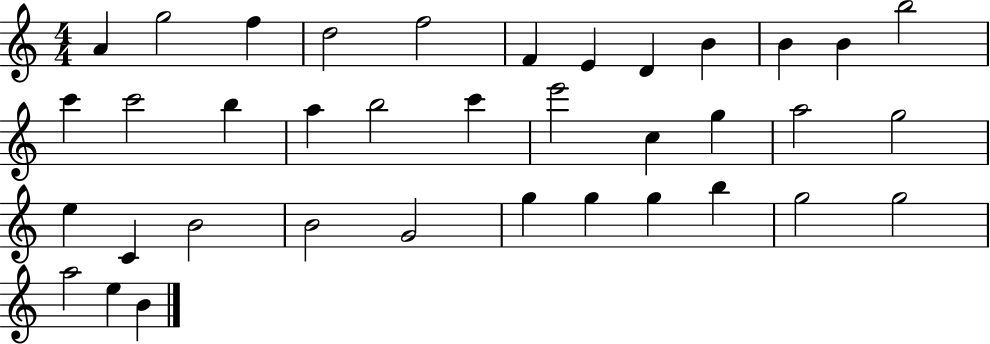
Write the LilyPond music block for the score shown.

{
  \clef treble
  \numericTimeSignature
  \time 4/4
  \key c \major
  a'4 g''2 f''4 | d''2 f''2 | f'4 e'4 d'4 b'4 | b'4 b'4 b''2 | \break c'''4 c'''2 b''4 | a''4 b''2 c'''4 | e'''2 c''4 g''4 | a''2 g''2 | \break e''4 c'4 b'2 | b'2 g'2 | g''4 g''4 g''4 b''4 | g''2 g''2 | \break a''2 e''4 b'4 | \bar "|."
}